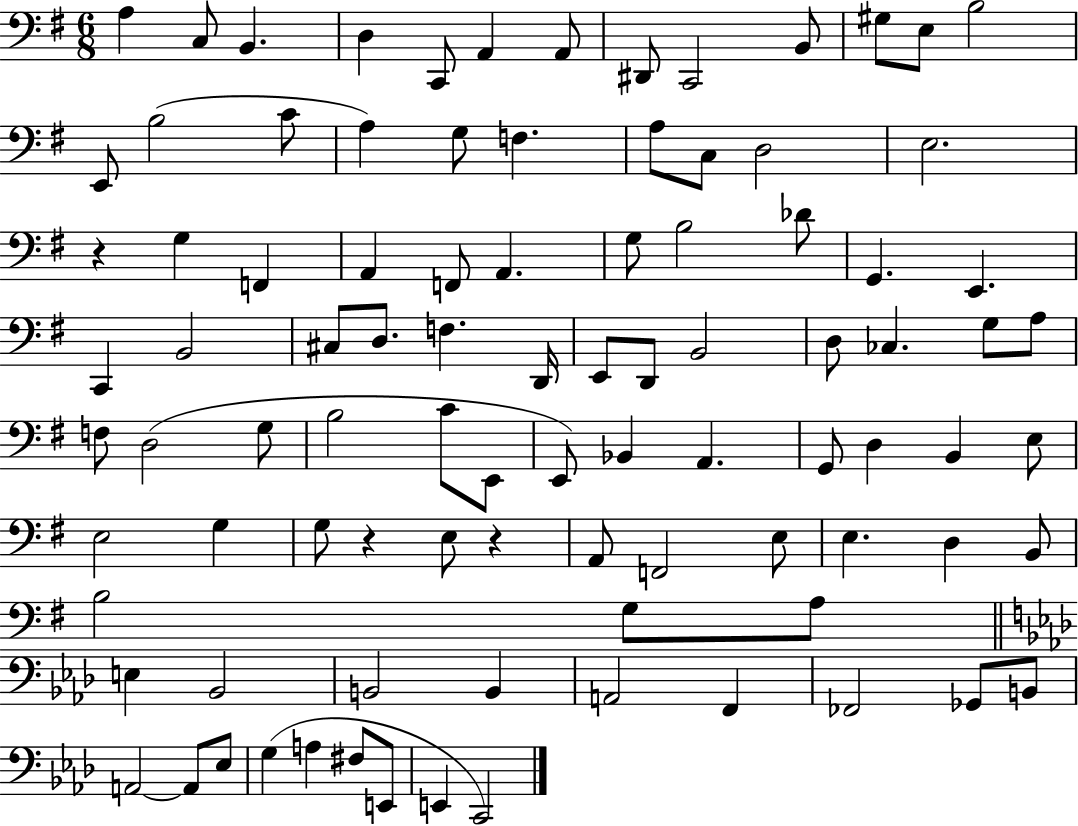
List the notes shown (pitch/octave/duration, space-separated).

A3/q C3/e B2/q. D3/q C2/e A2/q A2/e D#2/e C2/h B2/e G#3/e E3/e B3/h E2/e B3/h C4/e A3/q G3/e F3/q. A3/e C3/e D3/h E3/h. R/q G3/q F2/q A2/q F2/e A2/q. G3/e B3/h Db4/e G2/q. E2/q. C2/q B2/h C#3/e D3/e. F3/q. D2/s E2/e D2/e B2/h D3/e Cb3/q. G3/e A3/e F3/e D3/h G3/e B3/h C4/e E2/e E2/e Bb2/q A2/q. G2/e D3/q B2/q E3/e E3/h G3/q G3/e R/q E3/e R/q A2/e F2/h E3/e E3/q. D3/q B2/e B3/h G3/e A3/e E3/q Bb2/h B2/h B2/q A2/h F2/q Fb2/h Gb2/e B2/e A2/h A2/e Eb3/e G3/q A3/q F#3/e E2/e E2/q C2/h